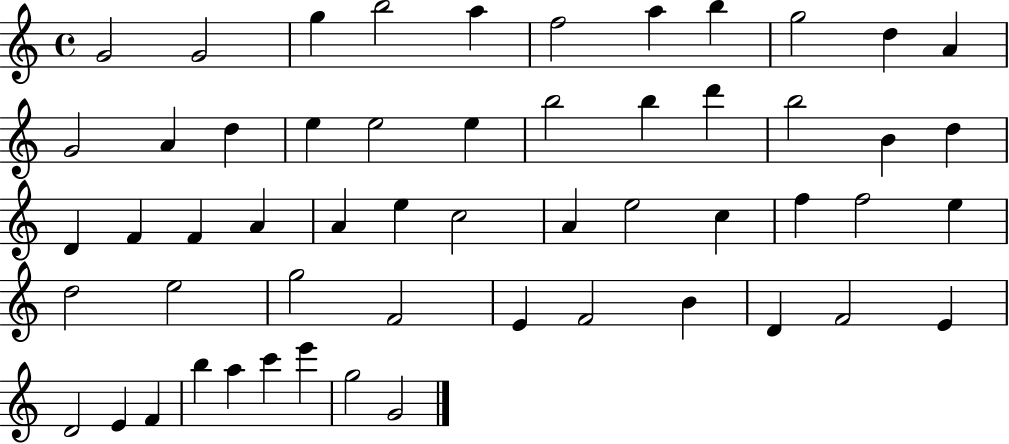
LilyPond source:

{
  \clef treble
  \time 4/4
  \defaultTimeSignature
  \key c \major
  g'2 g'2 | g''4 b''2 a''4 | f''2 a''4 b''4 | g''2 d''4 a'4 | \break g'2 a'4 d''4 | e''4 e''2 e''4 | b''2 b''4 d'''4 | b''2 b'4 d''4 | \break d'4 f'4 f'4 a'4 | a'4 e''4 c''2 | a'4 e''2 c''4 | f''4 f''2 e''4 | \break d''2 e''2 | g''2 f'2 | e'4 f'2 b'4 | d'4 f'2 e'4 | \break d'2 e'4 f'4 | b''4 a''4 c'''4 e'''4 | g''2 g'2 | \bar "|."
}